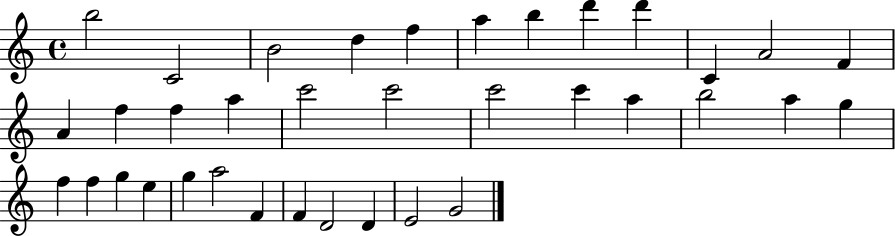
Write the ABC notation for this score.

X:1
T:
M:C
L:1/8
K:C
b4 C4 | B4 d2 f2 | a2 b2 d'2 d'2 | C2 A4 F2 |
A2 f2 f2 a2 | c'4 c'4 | c'4 c'2 a2 | b4 a2 g2 |
f2 f2 g2 e2 | g2 a4 F2 | F2 D4 D2 | E4 G4 |]